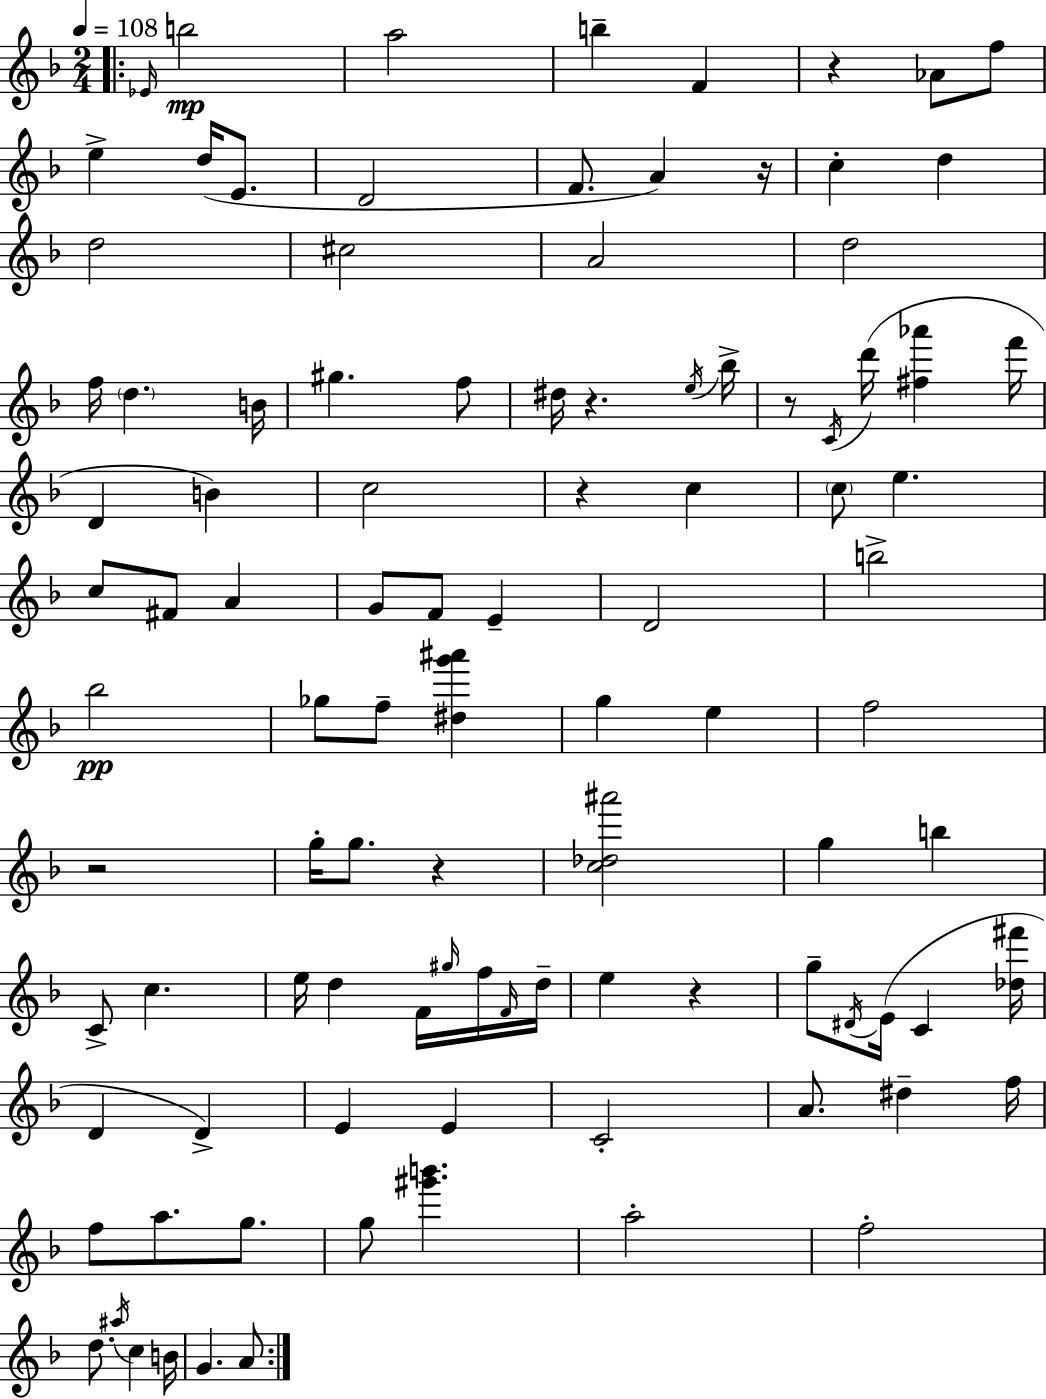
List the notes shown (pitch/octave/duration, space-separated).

{Eb4/s} B5/h A5/h B5/q F4/q R/q Ab4/e F5/e E5/q D5/s E4/e. D4/h F4/e. A4/q R/s C5/q D5/q D5/h C#5/h A4/h D5/h F5/s D5/q. B4/s G#5/q. F5/e D#5/s R/q. {E5/s} Bb5/s R/e {C4/s} D6/s [F#5,Ab6]/q F6/s D4/q B4/q C5/h R/q C5/q C5/e E5/q. C5/e F#4/e A4/q G4/e F4/e E4/q D4/h B5/h Bb5/h Gb5/e F5/e [D#5,G6,A#6]/q G5/q E5/q F5/h R/h G5/s G5/e. R/q [C5,Db5,A#6]/h G5/q B5/q C4/e C5/q. E5/s D5/q F4/s {G#5/s} F5/s {F4/s} D5/s E5/q R/q G5/e {D#4/s} E4/s C4/q [Db5,F#6]/s D4/q D4/q E4/q E4/q C4/h A4/e. D#5/q F5/s F5/e A5/e. G5/e. G5/e [G#6,B6]/q. A5/h F5/h D5/e. {A#5/s} C5/q B4/s G4/q. A4/e